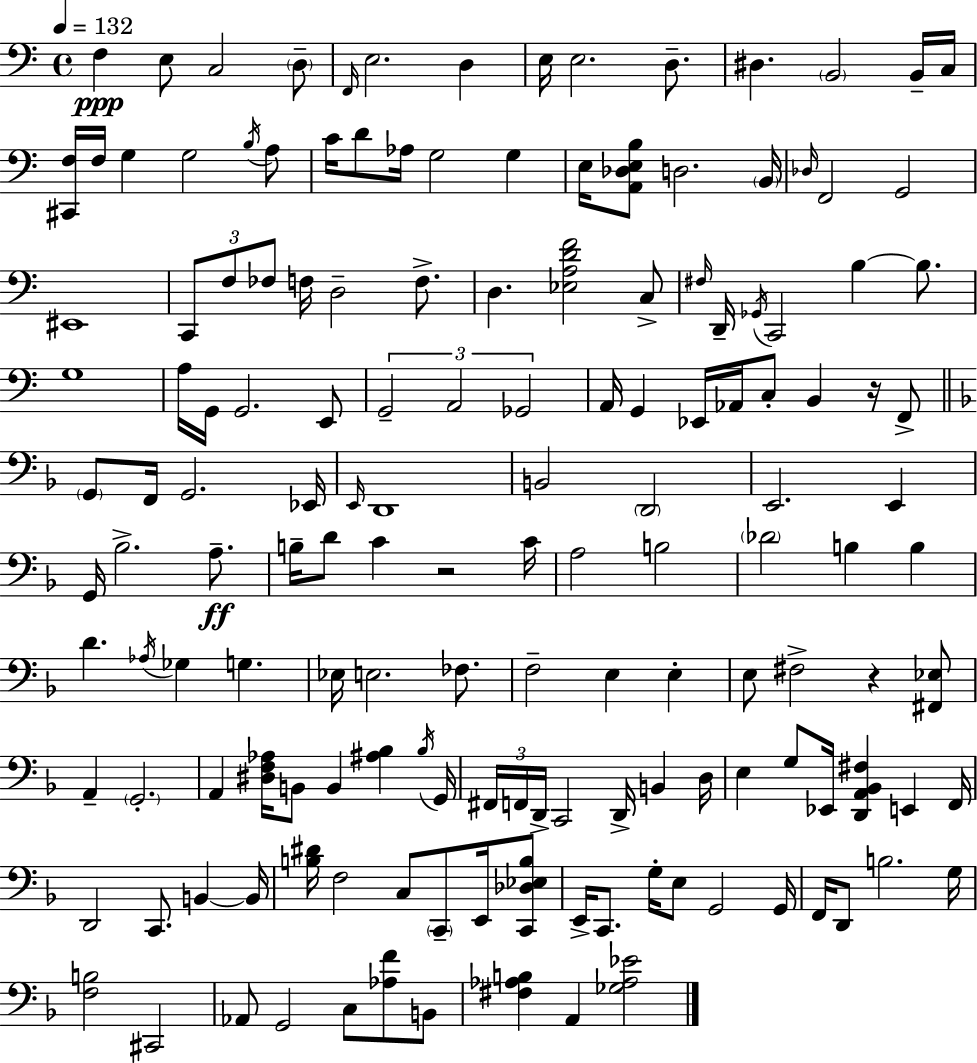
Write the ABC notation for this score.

X:1
T:
M:C
L:1/8
Q:1/4=132
K:C clef=bass
!ppp!F,2 E, C,4 !tenuto!D, | {F,,/2} E,6 D,2 | E,/2 E,6 !tenuto!D,3/2 | ^D,3 B,,4 !tenuto!B,,/2 C,/2 |
[^C,,F,]/2 F,/2 G,2 G,4 {/B,/2} A, | C/2 D _A,/2 G,4 G,2 | E,/2 [A,,_D,E,B,] =D,6 B,,/2 | {_D,/2} F,,4 G,,4 |
^E,,8 | (3C,, F, _F, =F,/2 !tenuto!D,4 !accent!=F,3/2 | D,3 [_E,A,DF]4 !accent!C, | {^F,/2} !tenuto!D,,/2 {/_G,,/2} C,,4 B,2- B,3/2 |
G,8 | A,/2 G,,/2 G,,6 E,, | (3!tenuto!G,,4 A,,4 _G,,4 | A,,/2 G,,2 _E,,/2 _A,,/2 .C, B,,2 z/2 !accent!F,, ||
K:Dm clef=bass
G,, F,,/2 G,,6 _E,,/2 | {E,,/2} D,,8 | =B,,4 D,,4 | E,,6 E,,2 |
G,,/2 !accent!B,6 !ff!!tenuto!A,3/2 | !tenuto!=B,/2 D C2 z4 C/2 | A,4 =B,4 | _D4 =B,2 =B,2 |
D3 {/_A,/2} _G,2 =G,3 | _E,/2 =E,6 _F,3/2 | !tenuto!F,4 E,2 .E,2 | E, !accent!^F,4 z2 [^F,,_E,] |
!tenuto!A,,2 .G,,6 | A,,2 [^D,F,_A,]/2 =B,, =B,,2 [^A,_B,]2 {/_B,/2} G,,/2 | (3^F,,/2 =F,,/2 !accent!D,,/2 C,,4 !accent!D,,/2 =B,,2 D,/2 | E,2 G, _E,,/2 [D,,A,,B,,^F,]2 =E,,2 =F,,/2 |
D,,4 C,,3/2 =B,,2- =B,,/2 | [=B,^D]/2 F,4 C, !tenuto!C,, E,,/2 [C,,_D,_E,=B,] | !accent!E,,/2 C,,3/2 .G,/2 E, G,,4 G,,/2 | F,,/2 D,, =B,6 G,/2 |
[F,=B,]4 ^C,,4 | _A,, G,,4 C, [_A,F] =B,, | [^F,_A,=B,]2 =A,,2 [_G,_A,_E]4 |]